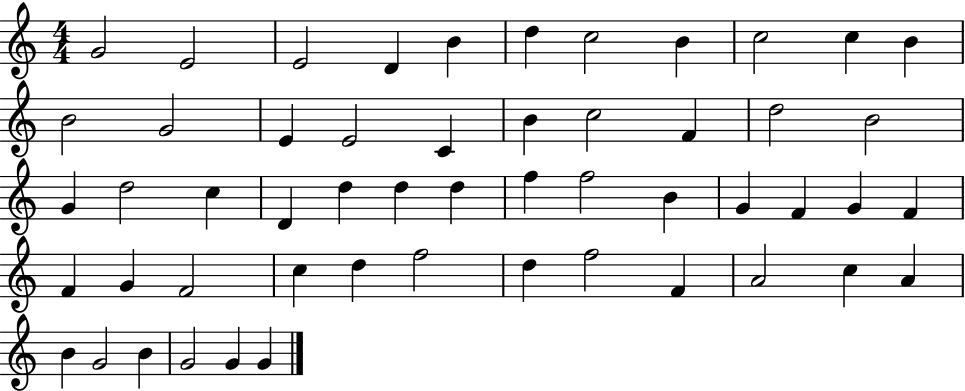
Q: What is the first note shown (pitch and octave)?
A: G4